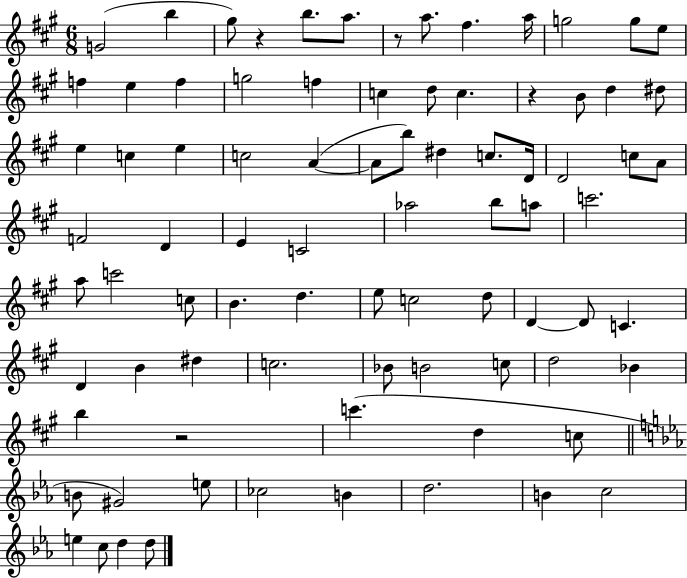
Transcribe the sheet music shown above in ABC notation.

X:1
T:
M:6/8
L:1/8
K:A
(=G4 b2 | g) z2 b3/2 a3/2 | z a3/2 f3 a/2 | =g4 =g e |
=f2 e2 =f2 | =g4 =f2 | =c2 d =c3 | z2 B d2 ^d |
e2 =c2 e2 | =c4 (A2- | A b) ^d2 =c3/2 =D/2 | D4 =c A |
=F4 D2 | E2 =C4 | _a4 b =a | =c'6 |
a =c'4 =c | B3 d3 | e =c4 d | D2- D =C3 |
D2 B2 ^d2 | =c6 | _B =B4 =c | d4 _B2 |
b2 z4 | (=c'3 d2 =c ||
K:Cm
=B ^G4) =e | _c4 =B2 | d6 | =B2 c4 |
=e2 c d2 d |]